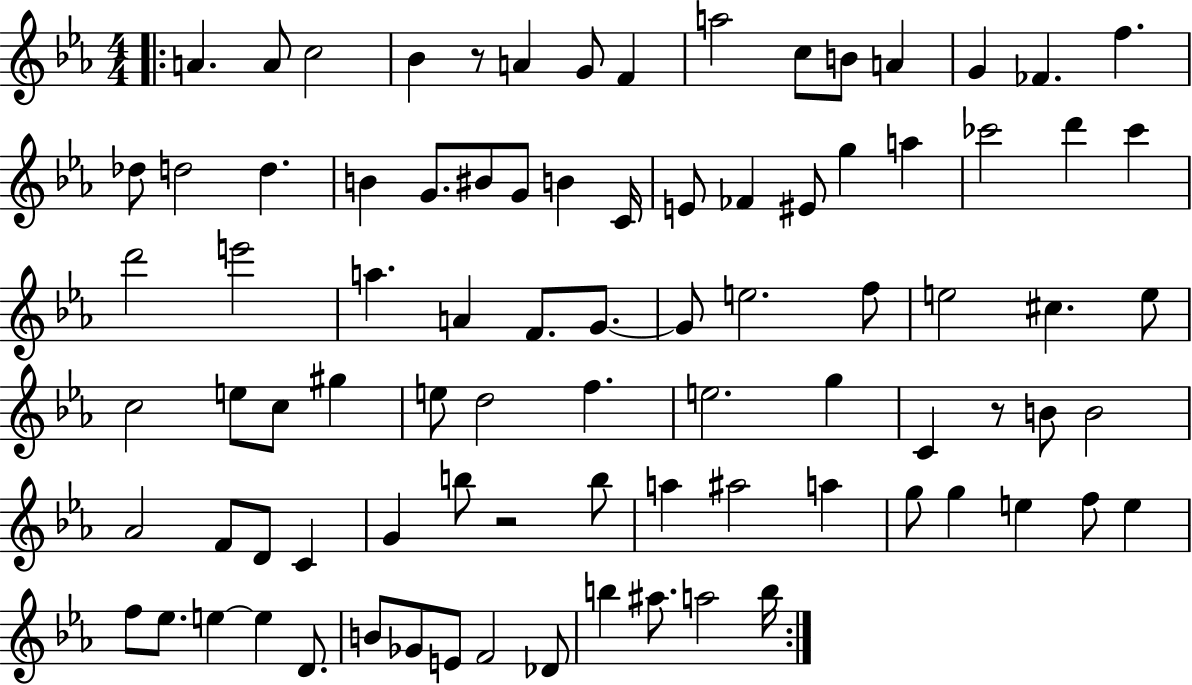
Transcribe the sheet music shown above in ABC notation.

X:1
T:
M:4/4
L:1/8
K:Eb
|: =A3 =A c4 | B2 z =A2 G F2 | =a4 c =B =A2 | G2 _F3 =f3 |
_d =d4 =d3 | =B2 G3/2 ^B G =B2 C/2 | =E _F2 ^E g2 =a2 | _c'4 d'2 _c'2 |
d'4 =e'4 | =a3 =A2 F3/2 G3/2- | G =e6 f | =e4 ^c3 =e |
c4 =e c ^g2 | =e d4 f3 | =e6 g2 | C2 z =B =B4 |
A4 F D C2 | G2 =b z4 =b | =a2 ^a4 =a2 | g g2 =e2 f =e2 |
f e3/2 =e2- =e2 D3/2 | =B _G =E F4 _D | =b2 ^a3/2 =a4 =b/2 :|